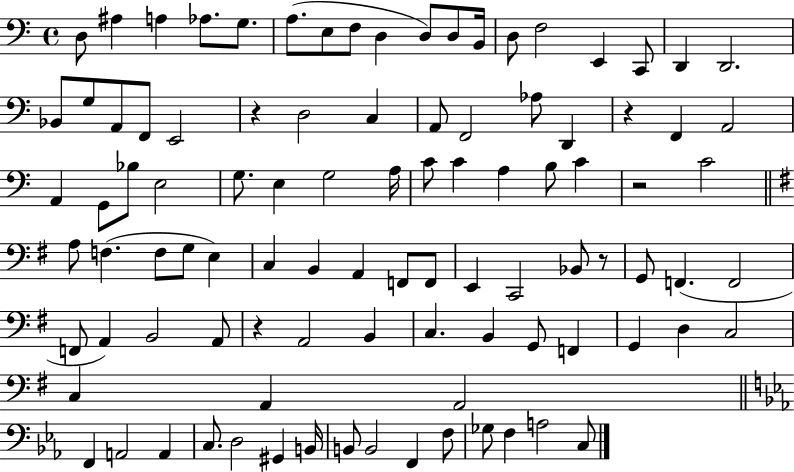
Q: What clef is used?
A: bass